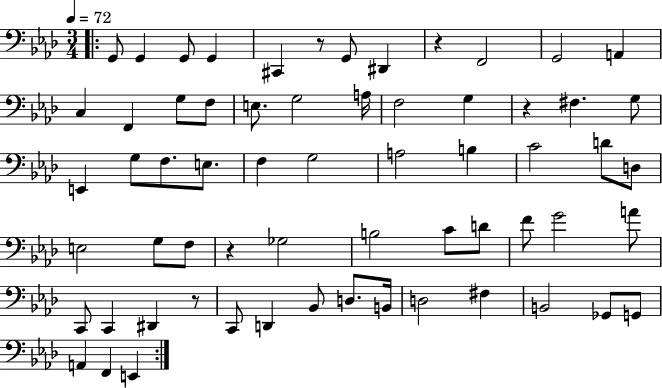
{
  \clef bass
  \numericTimeSignature
  \time 3/4
  \key aes \major
  \tempo 4 = 72
  \repeat volta 2 { \bar ".|:" g,8 g,4 g,8 g,4 | cis,4 r8 g,8 dis,4 | r4 f,2 | g,2 a,4 | \break c4 f,4 g8 f8 | e8. g2 a16 | f2 g4 | r4 fis4. g8 | \break e,4 g8 f8. e8. | f4 g2 | a2 b4 | c'2 d'8 d8 | \break e2 g8 f8 | r4 ges2 | b2 c'8 d'8 | f'8 g'2 a'8 | \break c,8 c,4 dis,4 r8 | c,8 d,4 bes,8 d8. b,16 | d2 fis4 | b,2 ges,8 g,8 | \break a,4 f,4 e,4 | }
}